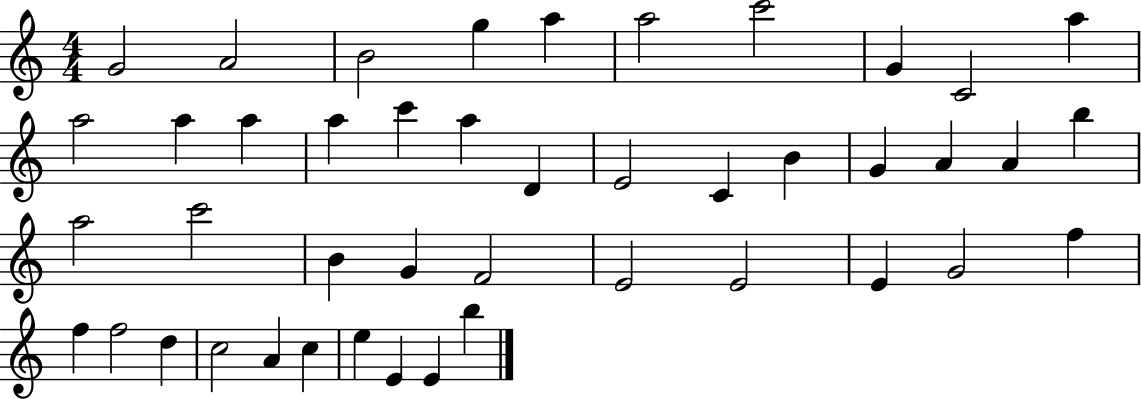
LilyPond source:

{
  \clef treble
  \numericTimeSignature
  \time 4/4
  \key c \major
  g'2 a'2 | b'2 g''4 a''4 | a''2 c'''2 | g'4 c'2 a''4 | \break a''2 a''4 a''4 | a''4 c'''4 a''4 d'4 | e'2 c'4 b'4 | g'4 a'4 a'4 b''4 | \break a''2 c'''2 | b'4 g'4 f'2 | e'2 e'2 | e'4 g'2 f''4 | \break f''4 f''2 d''4 | c''2 a'4 c''4 | e''4 e'4 e'4 b''4 | \bar "|."
}